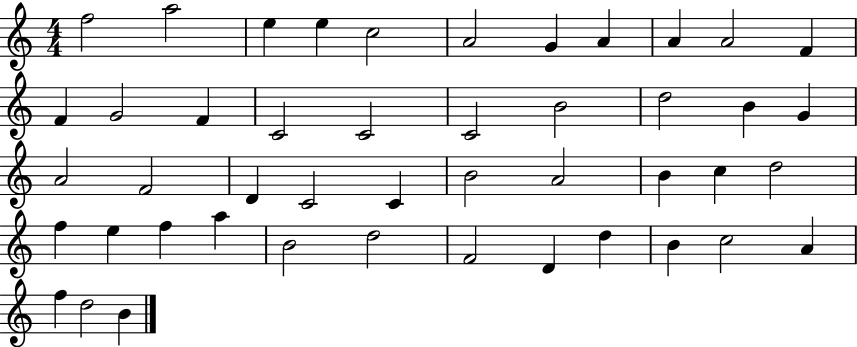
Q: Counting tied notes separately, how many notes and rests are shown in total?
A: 46